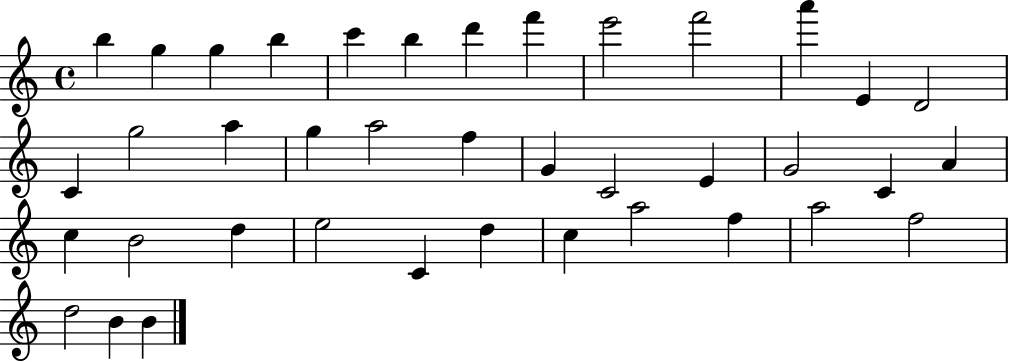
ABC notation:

X:1
T:
M:C
L:1/8
K:C
b2 g2 g2 b2 | c'2 b2 d'2 f'2 | e'4 f'4 | a'2 E2 D4 |
C2 g4 a2 | g2 a4 f2 | G2 C4 E2 | G4 C2 A2 |
c2 B4 d2 | e4 C2 d2 | c2 a4 f2 | a4 f4 |
d4 B2 B2 |]